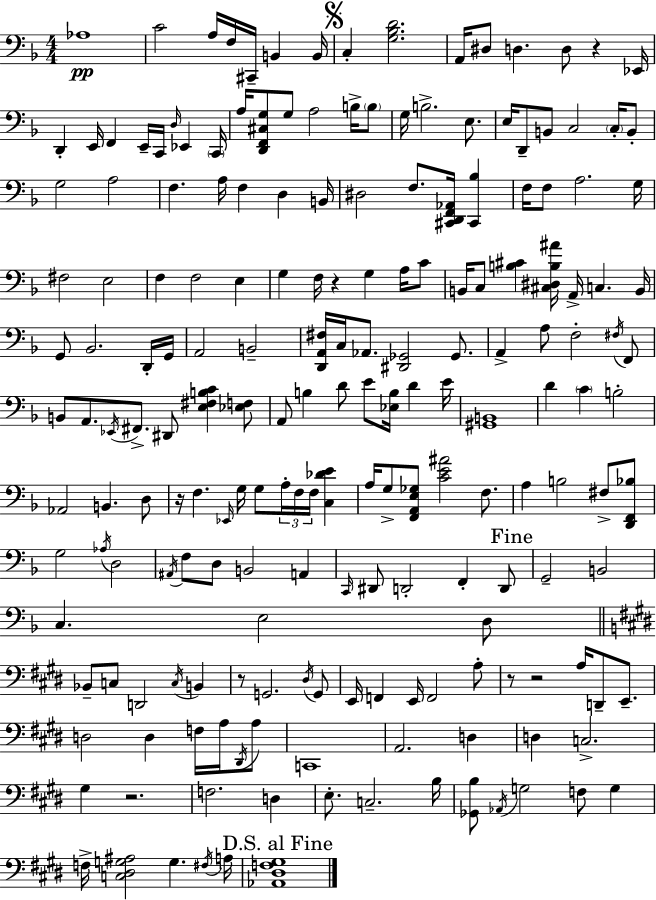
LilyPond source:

{
  \clef bass
  \numericTimeSignature
  \time 4/4
  \key f \major
  aes1\pp | c'2 a16 f16 cis,16-- b,4 b,16 | \mark \markup { \musicglyph "scripts.segno" } c4-. <g bes d'>2. | a,16 dis8 d4. d8 r4 ees,16 | \break d,4-. e,16 f,4 e,16-- c,16 \grace { d16 } ees,4 \parenthesize c,16 | a16 <d, f, cis g>8 g8 a2 b16-> \parenthesize b8 | g16 b2.-> e8. | e16 d,8-- b,8 c2 \parenthesize c16-. b,8-. | \break g2 a2 | f4. a16 f4 d4 b,16 | dis2 f8. <cis, d, f, aes,>16 <cis, bes>4 | f16 f8 a2. g16 | \break fis2 e2 | f4 f2 e4 | g4 f16 r4 g4 a16 c'8 | b,16 c8 <b cis'>4 <cis dis b ais'>16 a,16-> c4. b,16 | \break g,8 bes,2. d,16-. g,16 | a,2 b,2-- | <d, a, fis>16 c16 aes,8. <dis, ges,>2 ges,8. | a,4-> a8 f2-. \acciaccatura { fis16 } f,8 | \break b,8 a,8. \acciaccatura { ees,16 } fis,8.-> dis,8 <e fis b c'>4 <ees f>8 | a,8 b4 d'8 e'8 <ees b>16 d'4 e'16 | <gis, b,>1 | d'4 \parenthesize c'4 b2-. | \break aes,2 b,4. d8 | r16 f4. \grace { ees,16 } g16 g8 \tuplet 3/2 { a16-. f16 f16 } <c des' e'>4 | a16 g8-> <f, a, e ges>8 <c' e' ais'>2 f8. | a4 b2 fis8-> <d, f, bes>8 | \break g2 \acciaccatura { aes16 } d2 | \acciaccatura { ais,16 } f8 d8 b,2 a,4 | \grace { c,16 } dis,8 d,2-. f,4-. d,8 | \once \override Score.RehearsalMark.break-visibility = #begin-of-line-invisible \once \override Score.RehearsalMark.self-alignment-X = #RIGHT \mark "Fine" g,2-- b,2 | \break c4. e2 d8 | \bar "||" \break \key e \major bes,8-- c8 d,2 \acciaccatura { c16 } b,4 | r8 g,2. \acciaccatura { dis16 } g,8 | e,16 f,4 e,16 f,2 a8-. | r8 r2 a16 d,8-- e,8.-- | \break d2 d4 f16 a16 \acciaccatura { dis,16 } a8 | c,1 | a,2. d4 | d4 c2.-> | \break gis4 r2. | f2. d4 | e8.-. c2.-- b16 | <ges, b>8 \acciaccatura { aes,16 } g2 f8 g4 | \break f16-> <c dis g ais>2 g4. \acciaccatura { fis16 } a16 | <aes, dis f gis>1 | \once \override Score.RehearsalMark.break-visibility = #begin-of-line-invisible \once \override Score.RehearsalMark.self-alignment-X = #RIGHT \mark "D.S. al Fine" \bar "|."
}